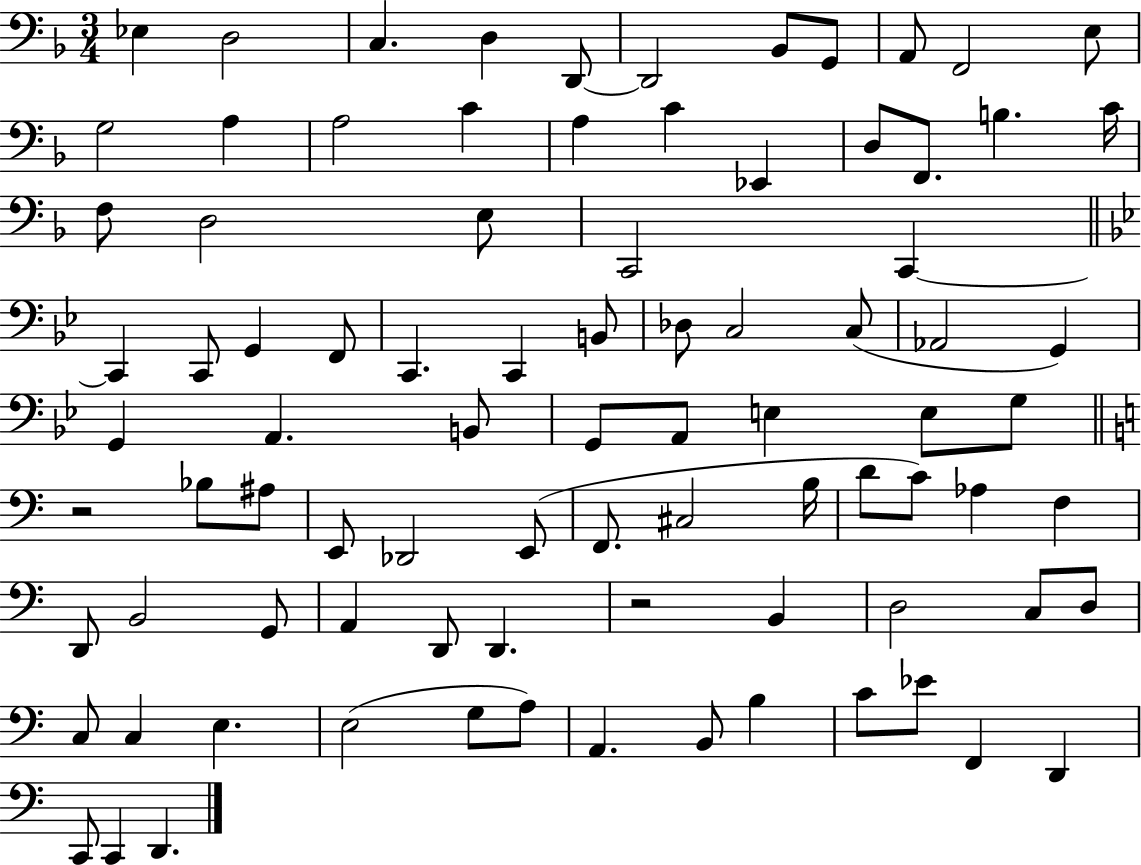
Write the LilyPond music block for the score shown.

{
  \clef bass
  \numericTimeSignature
  \time 3/4
  \key f \major
  ees4 d2 | c4. d4 d,8~ | d,2 bes,8 g,8 | a,8 f,2 e8 | \break g2 a4 | a2 c'4 | a4 c'4 ees,4 | d8 f,8. b4. c'16 | \break f8 d2 e8 | c,2 c,4~ | \bar "||" \break \key bes \major c,4 c,8 g,4 f,8 | c,4. c,4 b,8 | des8 c2 c8( | aes,2 g,4) | \break g,4 a,4. b,8 | g,8 a,8 e4 e8 g8 | \bar "||" \break \key c \major r2 bes8 ais8 | e,8 des,2 e,8( | f,8. cis2 b16 | d'8 c'8) aes4 f4 | \break d,8 b,2 g,8 | a,4 d,8 d,4. | r2 b,4 | d2 c8 d8 | \break c8 c4 e4. | e2( g8 a8) | a,4. b,8 b4 | c'8 ees'8 f,4 d,4 | \break c,8 c,4 d,4. | \bar "|."
}